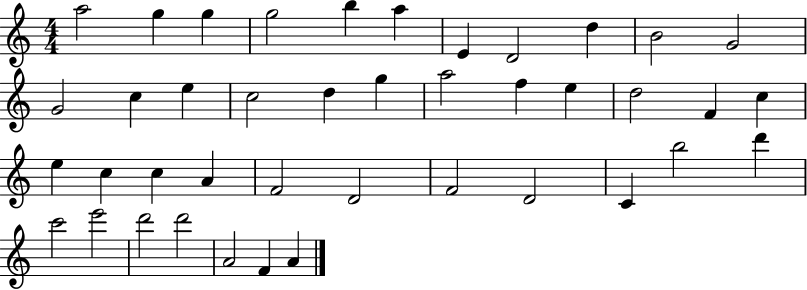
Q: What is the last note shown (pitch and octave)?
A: A4